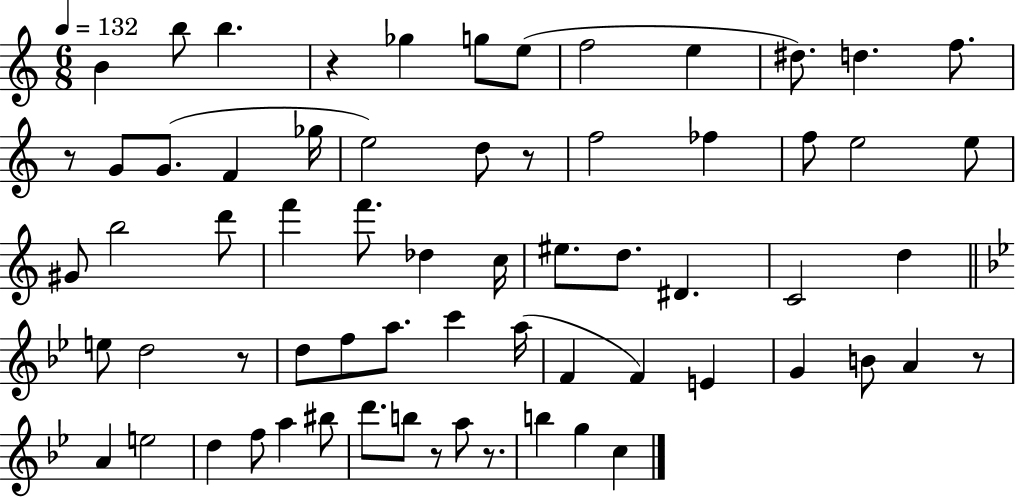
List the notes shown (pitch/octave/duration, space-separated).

B4/q B5/e B5/q. R/q Gb5/q G5/e E5/e F5/h E5/q D#5/e. D5/q. F5/e. R/e G4/e G4/e. F4/q Gb5/s E5/h D5/e R/e F5/h Fb5/q F5/e E5/h E5/e G#4/e B5/h D6/e F6/q F6/e. Db5/q C5/s E#5/e. D5/e. D#4/q. C4/h D5/q E5/e D5/h R/e D5/e F5/e A5/e. C6/q A5/s F4/q F4/q E4/q G4/q B4/e A4/q R/e A4/q E5/h D5/q F5/e A5/q B#5/e D6/e. B5/e R/e A5/e R/e. B5/q G5/q C5/q